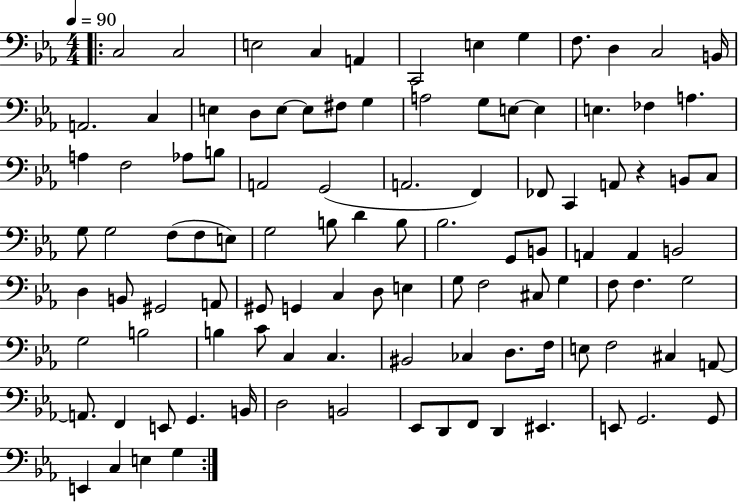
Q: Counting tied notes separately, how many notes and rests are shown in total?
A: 105